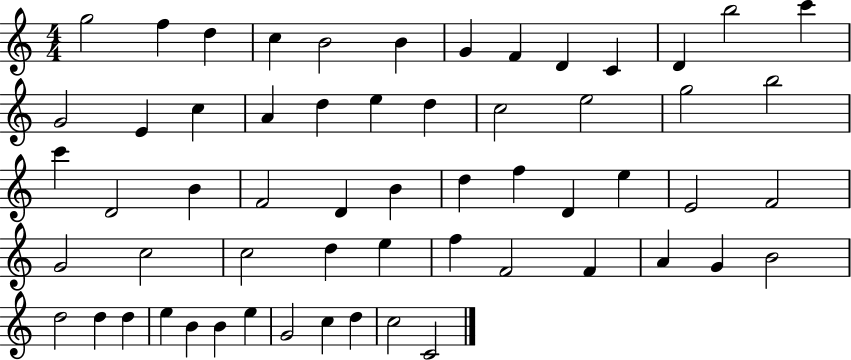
G5/h F5/q D5/q C5/q B4/h B4/q G4/q F4/q D4/q C4/q D4/q B5/h C6/q G4/h E4/q C5/q A4/q D5/q E5/q D5/q C5/h E5/h G5/h B5/h C6/q D4/h B4/q F4/h D4/q B4/q D5/q F5/q D4/q E5/q E4/h F4/h G4/h C5/h C5/h D5/q E5/q F5/q F4/h F4/q A4/q G4/q B4/h D5/h D5/q D5/q E5/q B4/q B4/q E5/q G4/h C5/q D5/q C5/h C4/h